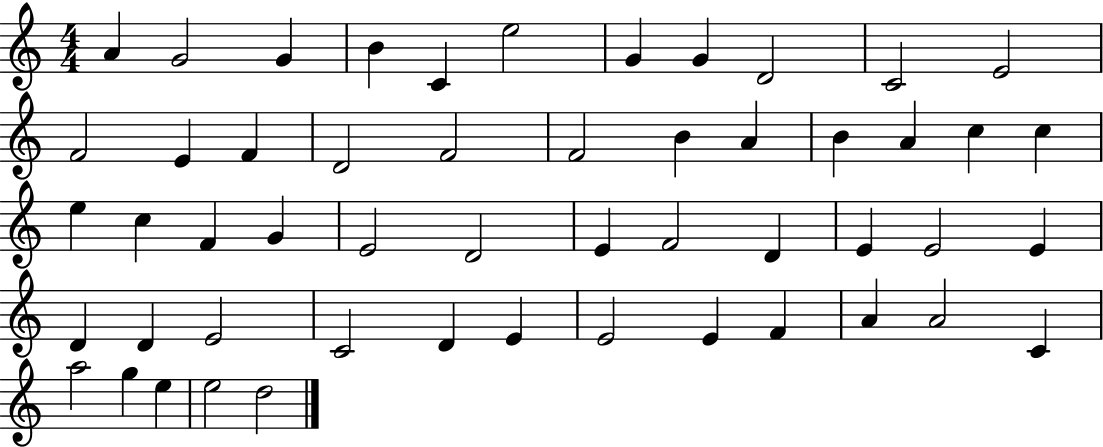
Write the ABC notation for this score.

X:1
T:
M:4/4
L:1/8
K:C
A2 G4 G2 | B2 C2 e4 | G2 G2 D4 | C4 E4 |
F4 E2 F2 | D4 F4 | F4 B2 A2 | B2 A2 c2 c2 |
e2 c2 F2 G2 | E4 D4 | E2 F4 D2 | E2 E4 E2 |
D2 D2 E4 | C4 D2 E2 | E4 E2 F2 | A2 A4 C2 |
a4 g2 e2 | e4 d4 |]